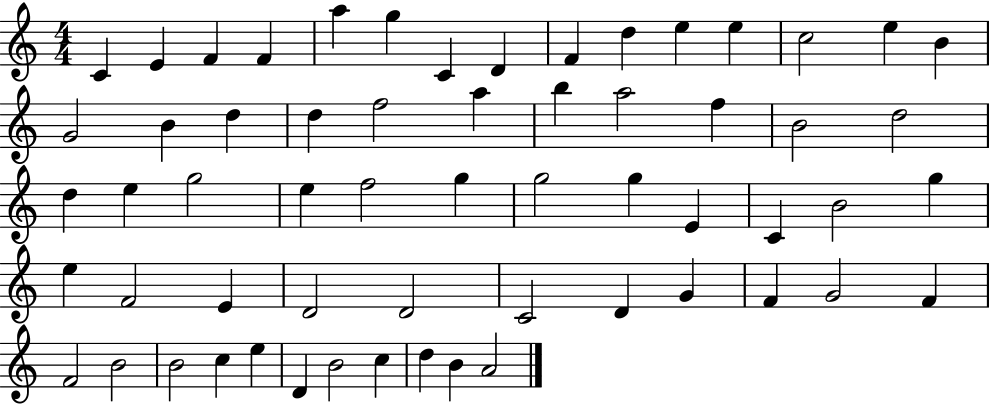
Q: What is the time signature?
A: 4/4